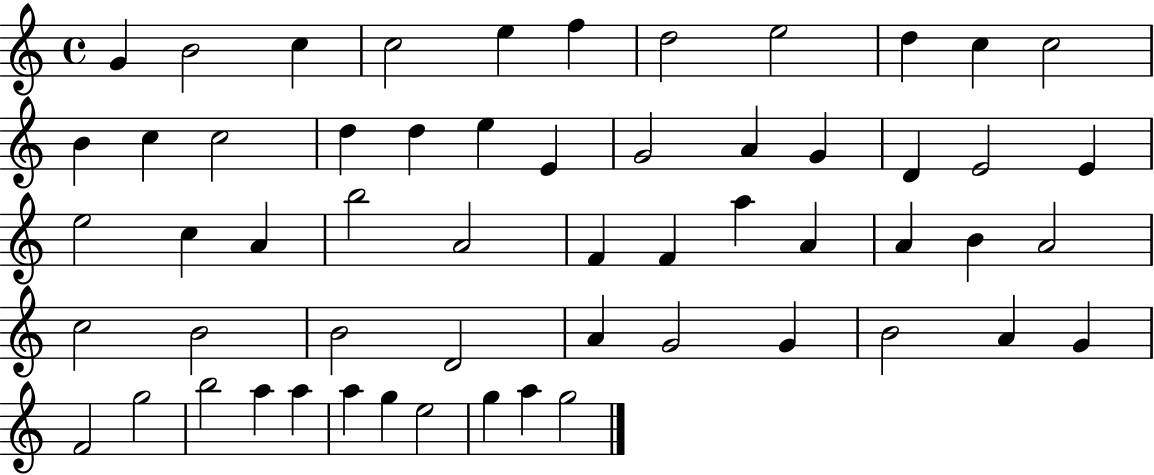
G4/q B4/h C5/q C5/h E5/q F5/q D5/h E5/h D5/q C5/q C5/h B4/q C5/q C5/h D5/q D5/q E5/q E4/q G4/h A4/q G4/q D4/q E4/h E4/q E5/h C5/q A4/q B5/h A4/h F4/q F4/q A5/q A4/q A4/q B4/q A4/h C5/h B4/h B4/h D4/h A4/q G4/h G4/q B4/h A4/q G4/q F4/h G5/h B5/h A5/q A5/q A5/q G5/q E5/h G5/q A5/q G5/h